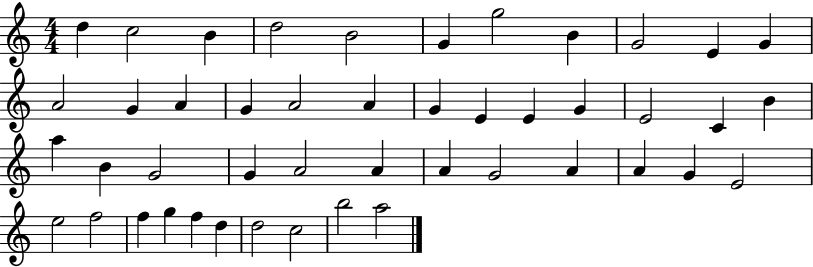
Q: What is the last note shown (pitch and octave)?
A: A5